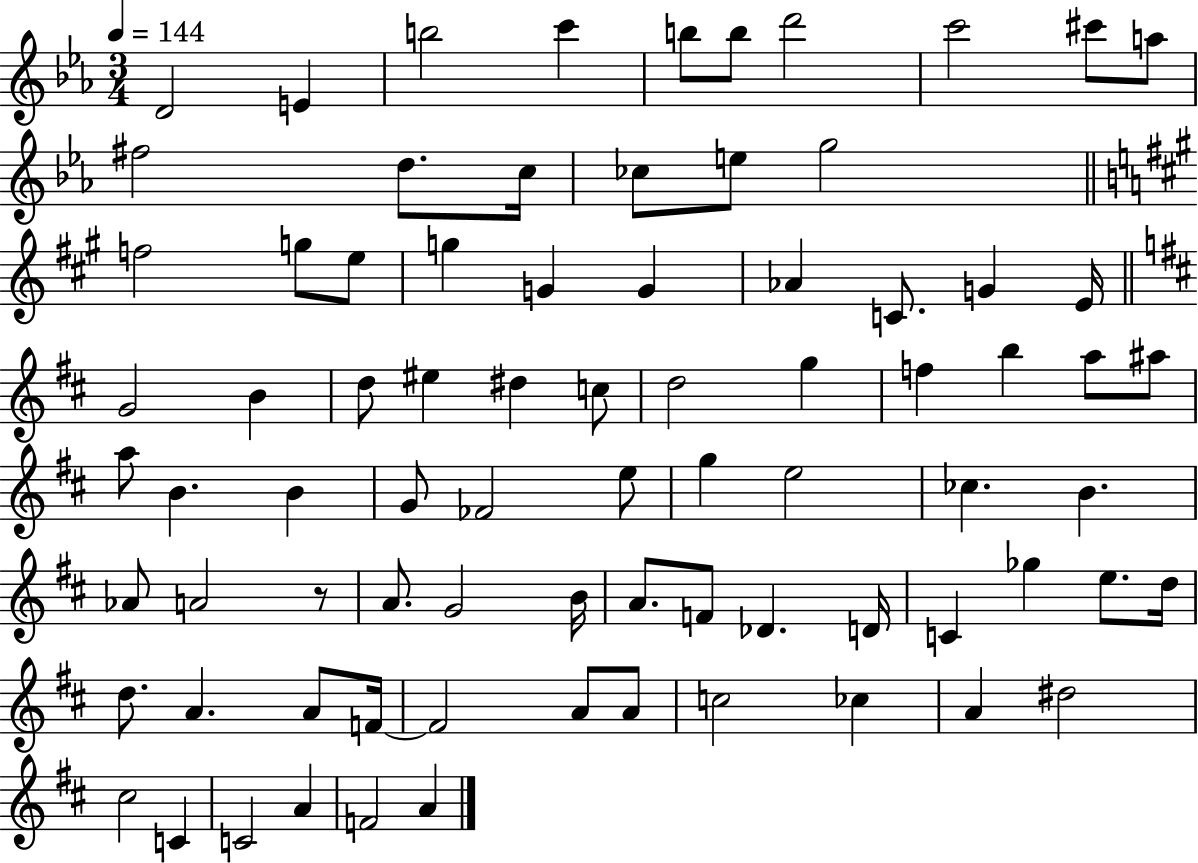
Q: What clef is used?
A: treble